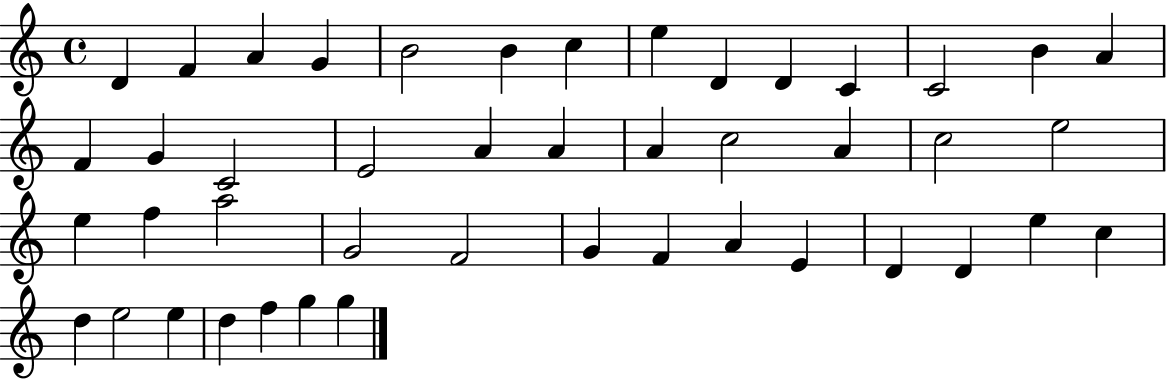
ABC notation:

X:1
T:
M:C
L:1/8
K:C
D2 F2 A2 G2 | B4 B2 c2 | e2 D2 D2 C2 | C4 B2 A2 |
F2 G2 C4 | E4 A2 A2 | A2 c4 A2 | c4 e4 |
e2 f2 a4 | G4 F4 | G2 F2 A2 E2 | D2 D2 e2 c2 |
d2 e4 e2 | d2 f2 g2 g2 |]